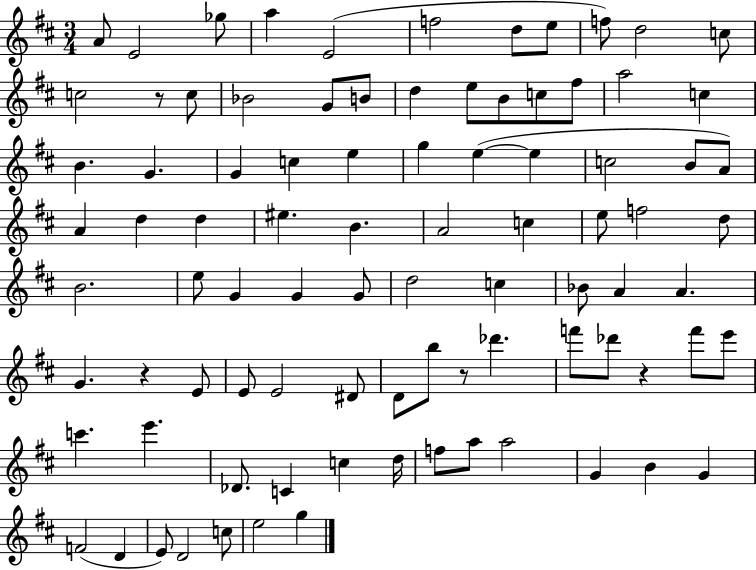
X:1
T:
M:3/4
L:1/8
K:D
A E4 _g | a2 (E4 | =f4 d e | =f) d4 =c |
=c4 z =c | _B4 G =B | d2 e B =c f | a4 =c2 |
B3 G3 | G2 =c2 e2 | g2 (e2- e2 | =c4 B A) |
A2 d2 d2 | ^e3 B3 | A4 =c2 | e =f4 d |
B6 | e G2 G2 G | d4 =c2 | _B A2 A3 |
G3 z2 E | E E4 ^D | D b z _d'3 | =f' _d' z2 =f' e' |
=c'3 e'3 | _D3/2 =C2 =c2 =d/2 | =f a a4 | G2 B2 G2 |
(=F4 D2 | E) D4 =c | e4 g2 |]